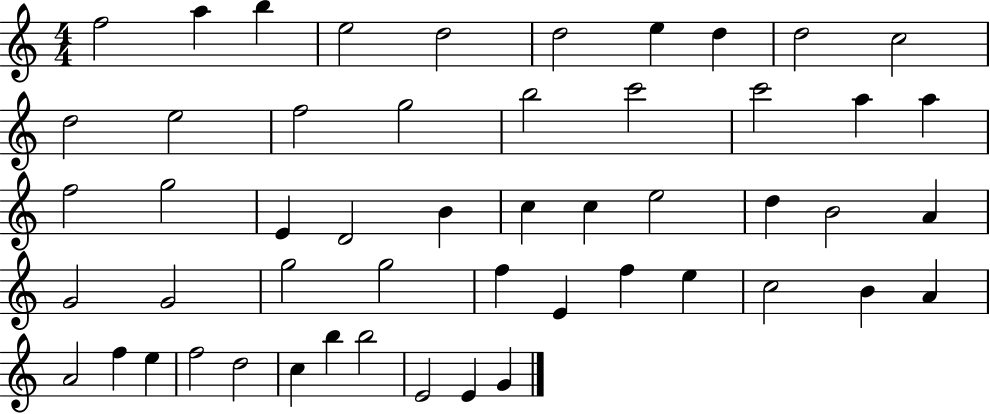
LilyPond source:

{
  \clef treble
  \numericTimeSignature
  \time 4/4
  \key c \major
  f''2 a''4 b''4 | e''2 d''2 | d''2 e''4 d''4 | d''2 c''2 | \break d''2 e''2 | f''2 g''2 | b''2 c'''2 | c'''2 a''4 a''4 | \break f''2 g''2 | e'4 d'2 b'4 | c''4 c''4 e''2 | d''4 b'2 a'4 | \break g'2 g'2 | g''2 g''2 | f''4 e'4 f''4 e''4 | c''2 b'4 a'4 | \break a'2 f''4 e''4 | f''2 d''2 | c''4 b''4 b''2 | e'2 e'4 g'4 | \break \bar "|."
}